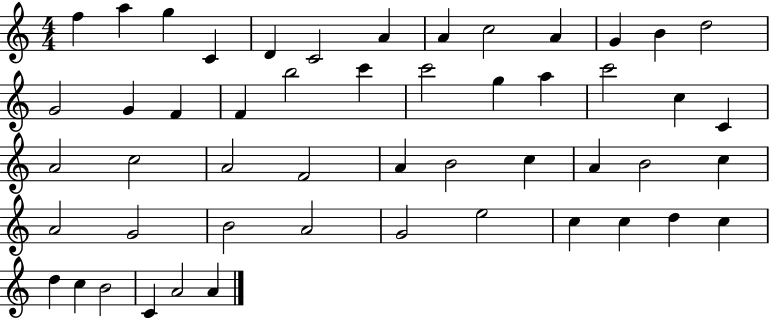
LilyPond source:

{
  \clef treble
  \numericTimeSignature
  \time 4/4
  \key c \major
  f''4 a''4 g''4 c'4 | d'4 c'2 a'4 | a'4 c''2 a'4 | g'4 b'4 d''2 | \break g'2 g'4 f'4 | f'4 b''2 c'''4 | c'''2 g''4 a''4 | c'''2 c''4 c'4 | \break a'2 c''2 | a'2 f'2 | a'4 b'2 c''4 | a'4 b'2 c''4 | \break a'2 g'2 | b'2 a'2 | g'2 e''2 | c''4 c''4 d''4 c''4 | \break d''4 c''4 b'2 | c'4 a'2 a'4 | \bar "|."
}